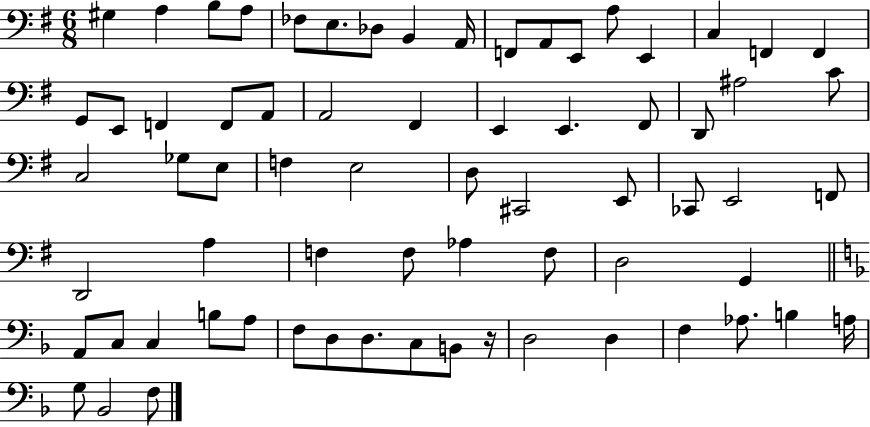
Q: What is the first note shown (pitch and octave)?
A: G#3